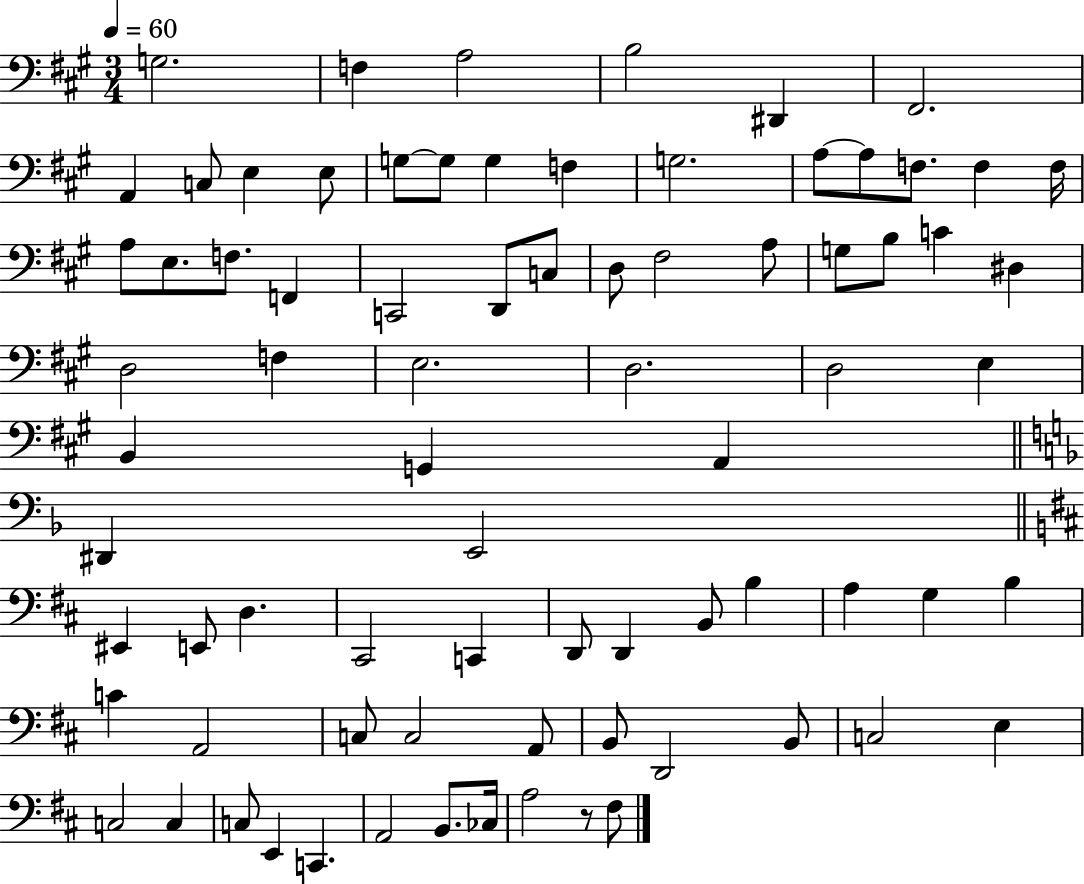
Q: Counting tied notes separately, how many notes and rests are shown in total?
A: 78